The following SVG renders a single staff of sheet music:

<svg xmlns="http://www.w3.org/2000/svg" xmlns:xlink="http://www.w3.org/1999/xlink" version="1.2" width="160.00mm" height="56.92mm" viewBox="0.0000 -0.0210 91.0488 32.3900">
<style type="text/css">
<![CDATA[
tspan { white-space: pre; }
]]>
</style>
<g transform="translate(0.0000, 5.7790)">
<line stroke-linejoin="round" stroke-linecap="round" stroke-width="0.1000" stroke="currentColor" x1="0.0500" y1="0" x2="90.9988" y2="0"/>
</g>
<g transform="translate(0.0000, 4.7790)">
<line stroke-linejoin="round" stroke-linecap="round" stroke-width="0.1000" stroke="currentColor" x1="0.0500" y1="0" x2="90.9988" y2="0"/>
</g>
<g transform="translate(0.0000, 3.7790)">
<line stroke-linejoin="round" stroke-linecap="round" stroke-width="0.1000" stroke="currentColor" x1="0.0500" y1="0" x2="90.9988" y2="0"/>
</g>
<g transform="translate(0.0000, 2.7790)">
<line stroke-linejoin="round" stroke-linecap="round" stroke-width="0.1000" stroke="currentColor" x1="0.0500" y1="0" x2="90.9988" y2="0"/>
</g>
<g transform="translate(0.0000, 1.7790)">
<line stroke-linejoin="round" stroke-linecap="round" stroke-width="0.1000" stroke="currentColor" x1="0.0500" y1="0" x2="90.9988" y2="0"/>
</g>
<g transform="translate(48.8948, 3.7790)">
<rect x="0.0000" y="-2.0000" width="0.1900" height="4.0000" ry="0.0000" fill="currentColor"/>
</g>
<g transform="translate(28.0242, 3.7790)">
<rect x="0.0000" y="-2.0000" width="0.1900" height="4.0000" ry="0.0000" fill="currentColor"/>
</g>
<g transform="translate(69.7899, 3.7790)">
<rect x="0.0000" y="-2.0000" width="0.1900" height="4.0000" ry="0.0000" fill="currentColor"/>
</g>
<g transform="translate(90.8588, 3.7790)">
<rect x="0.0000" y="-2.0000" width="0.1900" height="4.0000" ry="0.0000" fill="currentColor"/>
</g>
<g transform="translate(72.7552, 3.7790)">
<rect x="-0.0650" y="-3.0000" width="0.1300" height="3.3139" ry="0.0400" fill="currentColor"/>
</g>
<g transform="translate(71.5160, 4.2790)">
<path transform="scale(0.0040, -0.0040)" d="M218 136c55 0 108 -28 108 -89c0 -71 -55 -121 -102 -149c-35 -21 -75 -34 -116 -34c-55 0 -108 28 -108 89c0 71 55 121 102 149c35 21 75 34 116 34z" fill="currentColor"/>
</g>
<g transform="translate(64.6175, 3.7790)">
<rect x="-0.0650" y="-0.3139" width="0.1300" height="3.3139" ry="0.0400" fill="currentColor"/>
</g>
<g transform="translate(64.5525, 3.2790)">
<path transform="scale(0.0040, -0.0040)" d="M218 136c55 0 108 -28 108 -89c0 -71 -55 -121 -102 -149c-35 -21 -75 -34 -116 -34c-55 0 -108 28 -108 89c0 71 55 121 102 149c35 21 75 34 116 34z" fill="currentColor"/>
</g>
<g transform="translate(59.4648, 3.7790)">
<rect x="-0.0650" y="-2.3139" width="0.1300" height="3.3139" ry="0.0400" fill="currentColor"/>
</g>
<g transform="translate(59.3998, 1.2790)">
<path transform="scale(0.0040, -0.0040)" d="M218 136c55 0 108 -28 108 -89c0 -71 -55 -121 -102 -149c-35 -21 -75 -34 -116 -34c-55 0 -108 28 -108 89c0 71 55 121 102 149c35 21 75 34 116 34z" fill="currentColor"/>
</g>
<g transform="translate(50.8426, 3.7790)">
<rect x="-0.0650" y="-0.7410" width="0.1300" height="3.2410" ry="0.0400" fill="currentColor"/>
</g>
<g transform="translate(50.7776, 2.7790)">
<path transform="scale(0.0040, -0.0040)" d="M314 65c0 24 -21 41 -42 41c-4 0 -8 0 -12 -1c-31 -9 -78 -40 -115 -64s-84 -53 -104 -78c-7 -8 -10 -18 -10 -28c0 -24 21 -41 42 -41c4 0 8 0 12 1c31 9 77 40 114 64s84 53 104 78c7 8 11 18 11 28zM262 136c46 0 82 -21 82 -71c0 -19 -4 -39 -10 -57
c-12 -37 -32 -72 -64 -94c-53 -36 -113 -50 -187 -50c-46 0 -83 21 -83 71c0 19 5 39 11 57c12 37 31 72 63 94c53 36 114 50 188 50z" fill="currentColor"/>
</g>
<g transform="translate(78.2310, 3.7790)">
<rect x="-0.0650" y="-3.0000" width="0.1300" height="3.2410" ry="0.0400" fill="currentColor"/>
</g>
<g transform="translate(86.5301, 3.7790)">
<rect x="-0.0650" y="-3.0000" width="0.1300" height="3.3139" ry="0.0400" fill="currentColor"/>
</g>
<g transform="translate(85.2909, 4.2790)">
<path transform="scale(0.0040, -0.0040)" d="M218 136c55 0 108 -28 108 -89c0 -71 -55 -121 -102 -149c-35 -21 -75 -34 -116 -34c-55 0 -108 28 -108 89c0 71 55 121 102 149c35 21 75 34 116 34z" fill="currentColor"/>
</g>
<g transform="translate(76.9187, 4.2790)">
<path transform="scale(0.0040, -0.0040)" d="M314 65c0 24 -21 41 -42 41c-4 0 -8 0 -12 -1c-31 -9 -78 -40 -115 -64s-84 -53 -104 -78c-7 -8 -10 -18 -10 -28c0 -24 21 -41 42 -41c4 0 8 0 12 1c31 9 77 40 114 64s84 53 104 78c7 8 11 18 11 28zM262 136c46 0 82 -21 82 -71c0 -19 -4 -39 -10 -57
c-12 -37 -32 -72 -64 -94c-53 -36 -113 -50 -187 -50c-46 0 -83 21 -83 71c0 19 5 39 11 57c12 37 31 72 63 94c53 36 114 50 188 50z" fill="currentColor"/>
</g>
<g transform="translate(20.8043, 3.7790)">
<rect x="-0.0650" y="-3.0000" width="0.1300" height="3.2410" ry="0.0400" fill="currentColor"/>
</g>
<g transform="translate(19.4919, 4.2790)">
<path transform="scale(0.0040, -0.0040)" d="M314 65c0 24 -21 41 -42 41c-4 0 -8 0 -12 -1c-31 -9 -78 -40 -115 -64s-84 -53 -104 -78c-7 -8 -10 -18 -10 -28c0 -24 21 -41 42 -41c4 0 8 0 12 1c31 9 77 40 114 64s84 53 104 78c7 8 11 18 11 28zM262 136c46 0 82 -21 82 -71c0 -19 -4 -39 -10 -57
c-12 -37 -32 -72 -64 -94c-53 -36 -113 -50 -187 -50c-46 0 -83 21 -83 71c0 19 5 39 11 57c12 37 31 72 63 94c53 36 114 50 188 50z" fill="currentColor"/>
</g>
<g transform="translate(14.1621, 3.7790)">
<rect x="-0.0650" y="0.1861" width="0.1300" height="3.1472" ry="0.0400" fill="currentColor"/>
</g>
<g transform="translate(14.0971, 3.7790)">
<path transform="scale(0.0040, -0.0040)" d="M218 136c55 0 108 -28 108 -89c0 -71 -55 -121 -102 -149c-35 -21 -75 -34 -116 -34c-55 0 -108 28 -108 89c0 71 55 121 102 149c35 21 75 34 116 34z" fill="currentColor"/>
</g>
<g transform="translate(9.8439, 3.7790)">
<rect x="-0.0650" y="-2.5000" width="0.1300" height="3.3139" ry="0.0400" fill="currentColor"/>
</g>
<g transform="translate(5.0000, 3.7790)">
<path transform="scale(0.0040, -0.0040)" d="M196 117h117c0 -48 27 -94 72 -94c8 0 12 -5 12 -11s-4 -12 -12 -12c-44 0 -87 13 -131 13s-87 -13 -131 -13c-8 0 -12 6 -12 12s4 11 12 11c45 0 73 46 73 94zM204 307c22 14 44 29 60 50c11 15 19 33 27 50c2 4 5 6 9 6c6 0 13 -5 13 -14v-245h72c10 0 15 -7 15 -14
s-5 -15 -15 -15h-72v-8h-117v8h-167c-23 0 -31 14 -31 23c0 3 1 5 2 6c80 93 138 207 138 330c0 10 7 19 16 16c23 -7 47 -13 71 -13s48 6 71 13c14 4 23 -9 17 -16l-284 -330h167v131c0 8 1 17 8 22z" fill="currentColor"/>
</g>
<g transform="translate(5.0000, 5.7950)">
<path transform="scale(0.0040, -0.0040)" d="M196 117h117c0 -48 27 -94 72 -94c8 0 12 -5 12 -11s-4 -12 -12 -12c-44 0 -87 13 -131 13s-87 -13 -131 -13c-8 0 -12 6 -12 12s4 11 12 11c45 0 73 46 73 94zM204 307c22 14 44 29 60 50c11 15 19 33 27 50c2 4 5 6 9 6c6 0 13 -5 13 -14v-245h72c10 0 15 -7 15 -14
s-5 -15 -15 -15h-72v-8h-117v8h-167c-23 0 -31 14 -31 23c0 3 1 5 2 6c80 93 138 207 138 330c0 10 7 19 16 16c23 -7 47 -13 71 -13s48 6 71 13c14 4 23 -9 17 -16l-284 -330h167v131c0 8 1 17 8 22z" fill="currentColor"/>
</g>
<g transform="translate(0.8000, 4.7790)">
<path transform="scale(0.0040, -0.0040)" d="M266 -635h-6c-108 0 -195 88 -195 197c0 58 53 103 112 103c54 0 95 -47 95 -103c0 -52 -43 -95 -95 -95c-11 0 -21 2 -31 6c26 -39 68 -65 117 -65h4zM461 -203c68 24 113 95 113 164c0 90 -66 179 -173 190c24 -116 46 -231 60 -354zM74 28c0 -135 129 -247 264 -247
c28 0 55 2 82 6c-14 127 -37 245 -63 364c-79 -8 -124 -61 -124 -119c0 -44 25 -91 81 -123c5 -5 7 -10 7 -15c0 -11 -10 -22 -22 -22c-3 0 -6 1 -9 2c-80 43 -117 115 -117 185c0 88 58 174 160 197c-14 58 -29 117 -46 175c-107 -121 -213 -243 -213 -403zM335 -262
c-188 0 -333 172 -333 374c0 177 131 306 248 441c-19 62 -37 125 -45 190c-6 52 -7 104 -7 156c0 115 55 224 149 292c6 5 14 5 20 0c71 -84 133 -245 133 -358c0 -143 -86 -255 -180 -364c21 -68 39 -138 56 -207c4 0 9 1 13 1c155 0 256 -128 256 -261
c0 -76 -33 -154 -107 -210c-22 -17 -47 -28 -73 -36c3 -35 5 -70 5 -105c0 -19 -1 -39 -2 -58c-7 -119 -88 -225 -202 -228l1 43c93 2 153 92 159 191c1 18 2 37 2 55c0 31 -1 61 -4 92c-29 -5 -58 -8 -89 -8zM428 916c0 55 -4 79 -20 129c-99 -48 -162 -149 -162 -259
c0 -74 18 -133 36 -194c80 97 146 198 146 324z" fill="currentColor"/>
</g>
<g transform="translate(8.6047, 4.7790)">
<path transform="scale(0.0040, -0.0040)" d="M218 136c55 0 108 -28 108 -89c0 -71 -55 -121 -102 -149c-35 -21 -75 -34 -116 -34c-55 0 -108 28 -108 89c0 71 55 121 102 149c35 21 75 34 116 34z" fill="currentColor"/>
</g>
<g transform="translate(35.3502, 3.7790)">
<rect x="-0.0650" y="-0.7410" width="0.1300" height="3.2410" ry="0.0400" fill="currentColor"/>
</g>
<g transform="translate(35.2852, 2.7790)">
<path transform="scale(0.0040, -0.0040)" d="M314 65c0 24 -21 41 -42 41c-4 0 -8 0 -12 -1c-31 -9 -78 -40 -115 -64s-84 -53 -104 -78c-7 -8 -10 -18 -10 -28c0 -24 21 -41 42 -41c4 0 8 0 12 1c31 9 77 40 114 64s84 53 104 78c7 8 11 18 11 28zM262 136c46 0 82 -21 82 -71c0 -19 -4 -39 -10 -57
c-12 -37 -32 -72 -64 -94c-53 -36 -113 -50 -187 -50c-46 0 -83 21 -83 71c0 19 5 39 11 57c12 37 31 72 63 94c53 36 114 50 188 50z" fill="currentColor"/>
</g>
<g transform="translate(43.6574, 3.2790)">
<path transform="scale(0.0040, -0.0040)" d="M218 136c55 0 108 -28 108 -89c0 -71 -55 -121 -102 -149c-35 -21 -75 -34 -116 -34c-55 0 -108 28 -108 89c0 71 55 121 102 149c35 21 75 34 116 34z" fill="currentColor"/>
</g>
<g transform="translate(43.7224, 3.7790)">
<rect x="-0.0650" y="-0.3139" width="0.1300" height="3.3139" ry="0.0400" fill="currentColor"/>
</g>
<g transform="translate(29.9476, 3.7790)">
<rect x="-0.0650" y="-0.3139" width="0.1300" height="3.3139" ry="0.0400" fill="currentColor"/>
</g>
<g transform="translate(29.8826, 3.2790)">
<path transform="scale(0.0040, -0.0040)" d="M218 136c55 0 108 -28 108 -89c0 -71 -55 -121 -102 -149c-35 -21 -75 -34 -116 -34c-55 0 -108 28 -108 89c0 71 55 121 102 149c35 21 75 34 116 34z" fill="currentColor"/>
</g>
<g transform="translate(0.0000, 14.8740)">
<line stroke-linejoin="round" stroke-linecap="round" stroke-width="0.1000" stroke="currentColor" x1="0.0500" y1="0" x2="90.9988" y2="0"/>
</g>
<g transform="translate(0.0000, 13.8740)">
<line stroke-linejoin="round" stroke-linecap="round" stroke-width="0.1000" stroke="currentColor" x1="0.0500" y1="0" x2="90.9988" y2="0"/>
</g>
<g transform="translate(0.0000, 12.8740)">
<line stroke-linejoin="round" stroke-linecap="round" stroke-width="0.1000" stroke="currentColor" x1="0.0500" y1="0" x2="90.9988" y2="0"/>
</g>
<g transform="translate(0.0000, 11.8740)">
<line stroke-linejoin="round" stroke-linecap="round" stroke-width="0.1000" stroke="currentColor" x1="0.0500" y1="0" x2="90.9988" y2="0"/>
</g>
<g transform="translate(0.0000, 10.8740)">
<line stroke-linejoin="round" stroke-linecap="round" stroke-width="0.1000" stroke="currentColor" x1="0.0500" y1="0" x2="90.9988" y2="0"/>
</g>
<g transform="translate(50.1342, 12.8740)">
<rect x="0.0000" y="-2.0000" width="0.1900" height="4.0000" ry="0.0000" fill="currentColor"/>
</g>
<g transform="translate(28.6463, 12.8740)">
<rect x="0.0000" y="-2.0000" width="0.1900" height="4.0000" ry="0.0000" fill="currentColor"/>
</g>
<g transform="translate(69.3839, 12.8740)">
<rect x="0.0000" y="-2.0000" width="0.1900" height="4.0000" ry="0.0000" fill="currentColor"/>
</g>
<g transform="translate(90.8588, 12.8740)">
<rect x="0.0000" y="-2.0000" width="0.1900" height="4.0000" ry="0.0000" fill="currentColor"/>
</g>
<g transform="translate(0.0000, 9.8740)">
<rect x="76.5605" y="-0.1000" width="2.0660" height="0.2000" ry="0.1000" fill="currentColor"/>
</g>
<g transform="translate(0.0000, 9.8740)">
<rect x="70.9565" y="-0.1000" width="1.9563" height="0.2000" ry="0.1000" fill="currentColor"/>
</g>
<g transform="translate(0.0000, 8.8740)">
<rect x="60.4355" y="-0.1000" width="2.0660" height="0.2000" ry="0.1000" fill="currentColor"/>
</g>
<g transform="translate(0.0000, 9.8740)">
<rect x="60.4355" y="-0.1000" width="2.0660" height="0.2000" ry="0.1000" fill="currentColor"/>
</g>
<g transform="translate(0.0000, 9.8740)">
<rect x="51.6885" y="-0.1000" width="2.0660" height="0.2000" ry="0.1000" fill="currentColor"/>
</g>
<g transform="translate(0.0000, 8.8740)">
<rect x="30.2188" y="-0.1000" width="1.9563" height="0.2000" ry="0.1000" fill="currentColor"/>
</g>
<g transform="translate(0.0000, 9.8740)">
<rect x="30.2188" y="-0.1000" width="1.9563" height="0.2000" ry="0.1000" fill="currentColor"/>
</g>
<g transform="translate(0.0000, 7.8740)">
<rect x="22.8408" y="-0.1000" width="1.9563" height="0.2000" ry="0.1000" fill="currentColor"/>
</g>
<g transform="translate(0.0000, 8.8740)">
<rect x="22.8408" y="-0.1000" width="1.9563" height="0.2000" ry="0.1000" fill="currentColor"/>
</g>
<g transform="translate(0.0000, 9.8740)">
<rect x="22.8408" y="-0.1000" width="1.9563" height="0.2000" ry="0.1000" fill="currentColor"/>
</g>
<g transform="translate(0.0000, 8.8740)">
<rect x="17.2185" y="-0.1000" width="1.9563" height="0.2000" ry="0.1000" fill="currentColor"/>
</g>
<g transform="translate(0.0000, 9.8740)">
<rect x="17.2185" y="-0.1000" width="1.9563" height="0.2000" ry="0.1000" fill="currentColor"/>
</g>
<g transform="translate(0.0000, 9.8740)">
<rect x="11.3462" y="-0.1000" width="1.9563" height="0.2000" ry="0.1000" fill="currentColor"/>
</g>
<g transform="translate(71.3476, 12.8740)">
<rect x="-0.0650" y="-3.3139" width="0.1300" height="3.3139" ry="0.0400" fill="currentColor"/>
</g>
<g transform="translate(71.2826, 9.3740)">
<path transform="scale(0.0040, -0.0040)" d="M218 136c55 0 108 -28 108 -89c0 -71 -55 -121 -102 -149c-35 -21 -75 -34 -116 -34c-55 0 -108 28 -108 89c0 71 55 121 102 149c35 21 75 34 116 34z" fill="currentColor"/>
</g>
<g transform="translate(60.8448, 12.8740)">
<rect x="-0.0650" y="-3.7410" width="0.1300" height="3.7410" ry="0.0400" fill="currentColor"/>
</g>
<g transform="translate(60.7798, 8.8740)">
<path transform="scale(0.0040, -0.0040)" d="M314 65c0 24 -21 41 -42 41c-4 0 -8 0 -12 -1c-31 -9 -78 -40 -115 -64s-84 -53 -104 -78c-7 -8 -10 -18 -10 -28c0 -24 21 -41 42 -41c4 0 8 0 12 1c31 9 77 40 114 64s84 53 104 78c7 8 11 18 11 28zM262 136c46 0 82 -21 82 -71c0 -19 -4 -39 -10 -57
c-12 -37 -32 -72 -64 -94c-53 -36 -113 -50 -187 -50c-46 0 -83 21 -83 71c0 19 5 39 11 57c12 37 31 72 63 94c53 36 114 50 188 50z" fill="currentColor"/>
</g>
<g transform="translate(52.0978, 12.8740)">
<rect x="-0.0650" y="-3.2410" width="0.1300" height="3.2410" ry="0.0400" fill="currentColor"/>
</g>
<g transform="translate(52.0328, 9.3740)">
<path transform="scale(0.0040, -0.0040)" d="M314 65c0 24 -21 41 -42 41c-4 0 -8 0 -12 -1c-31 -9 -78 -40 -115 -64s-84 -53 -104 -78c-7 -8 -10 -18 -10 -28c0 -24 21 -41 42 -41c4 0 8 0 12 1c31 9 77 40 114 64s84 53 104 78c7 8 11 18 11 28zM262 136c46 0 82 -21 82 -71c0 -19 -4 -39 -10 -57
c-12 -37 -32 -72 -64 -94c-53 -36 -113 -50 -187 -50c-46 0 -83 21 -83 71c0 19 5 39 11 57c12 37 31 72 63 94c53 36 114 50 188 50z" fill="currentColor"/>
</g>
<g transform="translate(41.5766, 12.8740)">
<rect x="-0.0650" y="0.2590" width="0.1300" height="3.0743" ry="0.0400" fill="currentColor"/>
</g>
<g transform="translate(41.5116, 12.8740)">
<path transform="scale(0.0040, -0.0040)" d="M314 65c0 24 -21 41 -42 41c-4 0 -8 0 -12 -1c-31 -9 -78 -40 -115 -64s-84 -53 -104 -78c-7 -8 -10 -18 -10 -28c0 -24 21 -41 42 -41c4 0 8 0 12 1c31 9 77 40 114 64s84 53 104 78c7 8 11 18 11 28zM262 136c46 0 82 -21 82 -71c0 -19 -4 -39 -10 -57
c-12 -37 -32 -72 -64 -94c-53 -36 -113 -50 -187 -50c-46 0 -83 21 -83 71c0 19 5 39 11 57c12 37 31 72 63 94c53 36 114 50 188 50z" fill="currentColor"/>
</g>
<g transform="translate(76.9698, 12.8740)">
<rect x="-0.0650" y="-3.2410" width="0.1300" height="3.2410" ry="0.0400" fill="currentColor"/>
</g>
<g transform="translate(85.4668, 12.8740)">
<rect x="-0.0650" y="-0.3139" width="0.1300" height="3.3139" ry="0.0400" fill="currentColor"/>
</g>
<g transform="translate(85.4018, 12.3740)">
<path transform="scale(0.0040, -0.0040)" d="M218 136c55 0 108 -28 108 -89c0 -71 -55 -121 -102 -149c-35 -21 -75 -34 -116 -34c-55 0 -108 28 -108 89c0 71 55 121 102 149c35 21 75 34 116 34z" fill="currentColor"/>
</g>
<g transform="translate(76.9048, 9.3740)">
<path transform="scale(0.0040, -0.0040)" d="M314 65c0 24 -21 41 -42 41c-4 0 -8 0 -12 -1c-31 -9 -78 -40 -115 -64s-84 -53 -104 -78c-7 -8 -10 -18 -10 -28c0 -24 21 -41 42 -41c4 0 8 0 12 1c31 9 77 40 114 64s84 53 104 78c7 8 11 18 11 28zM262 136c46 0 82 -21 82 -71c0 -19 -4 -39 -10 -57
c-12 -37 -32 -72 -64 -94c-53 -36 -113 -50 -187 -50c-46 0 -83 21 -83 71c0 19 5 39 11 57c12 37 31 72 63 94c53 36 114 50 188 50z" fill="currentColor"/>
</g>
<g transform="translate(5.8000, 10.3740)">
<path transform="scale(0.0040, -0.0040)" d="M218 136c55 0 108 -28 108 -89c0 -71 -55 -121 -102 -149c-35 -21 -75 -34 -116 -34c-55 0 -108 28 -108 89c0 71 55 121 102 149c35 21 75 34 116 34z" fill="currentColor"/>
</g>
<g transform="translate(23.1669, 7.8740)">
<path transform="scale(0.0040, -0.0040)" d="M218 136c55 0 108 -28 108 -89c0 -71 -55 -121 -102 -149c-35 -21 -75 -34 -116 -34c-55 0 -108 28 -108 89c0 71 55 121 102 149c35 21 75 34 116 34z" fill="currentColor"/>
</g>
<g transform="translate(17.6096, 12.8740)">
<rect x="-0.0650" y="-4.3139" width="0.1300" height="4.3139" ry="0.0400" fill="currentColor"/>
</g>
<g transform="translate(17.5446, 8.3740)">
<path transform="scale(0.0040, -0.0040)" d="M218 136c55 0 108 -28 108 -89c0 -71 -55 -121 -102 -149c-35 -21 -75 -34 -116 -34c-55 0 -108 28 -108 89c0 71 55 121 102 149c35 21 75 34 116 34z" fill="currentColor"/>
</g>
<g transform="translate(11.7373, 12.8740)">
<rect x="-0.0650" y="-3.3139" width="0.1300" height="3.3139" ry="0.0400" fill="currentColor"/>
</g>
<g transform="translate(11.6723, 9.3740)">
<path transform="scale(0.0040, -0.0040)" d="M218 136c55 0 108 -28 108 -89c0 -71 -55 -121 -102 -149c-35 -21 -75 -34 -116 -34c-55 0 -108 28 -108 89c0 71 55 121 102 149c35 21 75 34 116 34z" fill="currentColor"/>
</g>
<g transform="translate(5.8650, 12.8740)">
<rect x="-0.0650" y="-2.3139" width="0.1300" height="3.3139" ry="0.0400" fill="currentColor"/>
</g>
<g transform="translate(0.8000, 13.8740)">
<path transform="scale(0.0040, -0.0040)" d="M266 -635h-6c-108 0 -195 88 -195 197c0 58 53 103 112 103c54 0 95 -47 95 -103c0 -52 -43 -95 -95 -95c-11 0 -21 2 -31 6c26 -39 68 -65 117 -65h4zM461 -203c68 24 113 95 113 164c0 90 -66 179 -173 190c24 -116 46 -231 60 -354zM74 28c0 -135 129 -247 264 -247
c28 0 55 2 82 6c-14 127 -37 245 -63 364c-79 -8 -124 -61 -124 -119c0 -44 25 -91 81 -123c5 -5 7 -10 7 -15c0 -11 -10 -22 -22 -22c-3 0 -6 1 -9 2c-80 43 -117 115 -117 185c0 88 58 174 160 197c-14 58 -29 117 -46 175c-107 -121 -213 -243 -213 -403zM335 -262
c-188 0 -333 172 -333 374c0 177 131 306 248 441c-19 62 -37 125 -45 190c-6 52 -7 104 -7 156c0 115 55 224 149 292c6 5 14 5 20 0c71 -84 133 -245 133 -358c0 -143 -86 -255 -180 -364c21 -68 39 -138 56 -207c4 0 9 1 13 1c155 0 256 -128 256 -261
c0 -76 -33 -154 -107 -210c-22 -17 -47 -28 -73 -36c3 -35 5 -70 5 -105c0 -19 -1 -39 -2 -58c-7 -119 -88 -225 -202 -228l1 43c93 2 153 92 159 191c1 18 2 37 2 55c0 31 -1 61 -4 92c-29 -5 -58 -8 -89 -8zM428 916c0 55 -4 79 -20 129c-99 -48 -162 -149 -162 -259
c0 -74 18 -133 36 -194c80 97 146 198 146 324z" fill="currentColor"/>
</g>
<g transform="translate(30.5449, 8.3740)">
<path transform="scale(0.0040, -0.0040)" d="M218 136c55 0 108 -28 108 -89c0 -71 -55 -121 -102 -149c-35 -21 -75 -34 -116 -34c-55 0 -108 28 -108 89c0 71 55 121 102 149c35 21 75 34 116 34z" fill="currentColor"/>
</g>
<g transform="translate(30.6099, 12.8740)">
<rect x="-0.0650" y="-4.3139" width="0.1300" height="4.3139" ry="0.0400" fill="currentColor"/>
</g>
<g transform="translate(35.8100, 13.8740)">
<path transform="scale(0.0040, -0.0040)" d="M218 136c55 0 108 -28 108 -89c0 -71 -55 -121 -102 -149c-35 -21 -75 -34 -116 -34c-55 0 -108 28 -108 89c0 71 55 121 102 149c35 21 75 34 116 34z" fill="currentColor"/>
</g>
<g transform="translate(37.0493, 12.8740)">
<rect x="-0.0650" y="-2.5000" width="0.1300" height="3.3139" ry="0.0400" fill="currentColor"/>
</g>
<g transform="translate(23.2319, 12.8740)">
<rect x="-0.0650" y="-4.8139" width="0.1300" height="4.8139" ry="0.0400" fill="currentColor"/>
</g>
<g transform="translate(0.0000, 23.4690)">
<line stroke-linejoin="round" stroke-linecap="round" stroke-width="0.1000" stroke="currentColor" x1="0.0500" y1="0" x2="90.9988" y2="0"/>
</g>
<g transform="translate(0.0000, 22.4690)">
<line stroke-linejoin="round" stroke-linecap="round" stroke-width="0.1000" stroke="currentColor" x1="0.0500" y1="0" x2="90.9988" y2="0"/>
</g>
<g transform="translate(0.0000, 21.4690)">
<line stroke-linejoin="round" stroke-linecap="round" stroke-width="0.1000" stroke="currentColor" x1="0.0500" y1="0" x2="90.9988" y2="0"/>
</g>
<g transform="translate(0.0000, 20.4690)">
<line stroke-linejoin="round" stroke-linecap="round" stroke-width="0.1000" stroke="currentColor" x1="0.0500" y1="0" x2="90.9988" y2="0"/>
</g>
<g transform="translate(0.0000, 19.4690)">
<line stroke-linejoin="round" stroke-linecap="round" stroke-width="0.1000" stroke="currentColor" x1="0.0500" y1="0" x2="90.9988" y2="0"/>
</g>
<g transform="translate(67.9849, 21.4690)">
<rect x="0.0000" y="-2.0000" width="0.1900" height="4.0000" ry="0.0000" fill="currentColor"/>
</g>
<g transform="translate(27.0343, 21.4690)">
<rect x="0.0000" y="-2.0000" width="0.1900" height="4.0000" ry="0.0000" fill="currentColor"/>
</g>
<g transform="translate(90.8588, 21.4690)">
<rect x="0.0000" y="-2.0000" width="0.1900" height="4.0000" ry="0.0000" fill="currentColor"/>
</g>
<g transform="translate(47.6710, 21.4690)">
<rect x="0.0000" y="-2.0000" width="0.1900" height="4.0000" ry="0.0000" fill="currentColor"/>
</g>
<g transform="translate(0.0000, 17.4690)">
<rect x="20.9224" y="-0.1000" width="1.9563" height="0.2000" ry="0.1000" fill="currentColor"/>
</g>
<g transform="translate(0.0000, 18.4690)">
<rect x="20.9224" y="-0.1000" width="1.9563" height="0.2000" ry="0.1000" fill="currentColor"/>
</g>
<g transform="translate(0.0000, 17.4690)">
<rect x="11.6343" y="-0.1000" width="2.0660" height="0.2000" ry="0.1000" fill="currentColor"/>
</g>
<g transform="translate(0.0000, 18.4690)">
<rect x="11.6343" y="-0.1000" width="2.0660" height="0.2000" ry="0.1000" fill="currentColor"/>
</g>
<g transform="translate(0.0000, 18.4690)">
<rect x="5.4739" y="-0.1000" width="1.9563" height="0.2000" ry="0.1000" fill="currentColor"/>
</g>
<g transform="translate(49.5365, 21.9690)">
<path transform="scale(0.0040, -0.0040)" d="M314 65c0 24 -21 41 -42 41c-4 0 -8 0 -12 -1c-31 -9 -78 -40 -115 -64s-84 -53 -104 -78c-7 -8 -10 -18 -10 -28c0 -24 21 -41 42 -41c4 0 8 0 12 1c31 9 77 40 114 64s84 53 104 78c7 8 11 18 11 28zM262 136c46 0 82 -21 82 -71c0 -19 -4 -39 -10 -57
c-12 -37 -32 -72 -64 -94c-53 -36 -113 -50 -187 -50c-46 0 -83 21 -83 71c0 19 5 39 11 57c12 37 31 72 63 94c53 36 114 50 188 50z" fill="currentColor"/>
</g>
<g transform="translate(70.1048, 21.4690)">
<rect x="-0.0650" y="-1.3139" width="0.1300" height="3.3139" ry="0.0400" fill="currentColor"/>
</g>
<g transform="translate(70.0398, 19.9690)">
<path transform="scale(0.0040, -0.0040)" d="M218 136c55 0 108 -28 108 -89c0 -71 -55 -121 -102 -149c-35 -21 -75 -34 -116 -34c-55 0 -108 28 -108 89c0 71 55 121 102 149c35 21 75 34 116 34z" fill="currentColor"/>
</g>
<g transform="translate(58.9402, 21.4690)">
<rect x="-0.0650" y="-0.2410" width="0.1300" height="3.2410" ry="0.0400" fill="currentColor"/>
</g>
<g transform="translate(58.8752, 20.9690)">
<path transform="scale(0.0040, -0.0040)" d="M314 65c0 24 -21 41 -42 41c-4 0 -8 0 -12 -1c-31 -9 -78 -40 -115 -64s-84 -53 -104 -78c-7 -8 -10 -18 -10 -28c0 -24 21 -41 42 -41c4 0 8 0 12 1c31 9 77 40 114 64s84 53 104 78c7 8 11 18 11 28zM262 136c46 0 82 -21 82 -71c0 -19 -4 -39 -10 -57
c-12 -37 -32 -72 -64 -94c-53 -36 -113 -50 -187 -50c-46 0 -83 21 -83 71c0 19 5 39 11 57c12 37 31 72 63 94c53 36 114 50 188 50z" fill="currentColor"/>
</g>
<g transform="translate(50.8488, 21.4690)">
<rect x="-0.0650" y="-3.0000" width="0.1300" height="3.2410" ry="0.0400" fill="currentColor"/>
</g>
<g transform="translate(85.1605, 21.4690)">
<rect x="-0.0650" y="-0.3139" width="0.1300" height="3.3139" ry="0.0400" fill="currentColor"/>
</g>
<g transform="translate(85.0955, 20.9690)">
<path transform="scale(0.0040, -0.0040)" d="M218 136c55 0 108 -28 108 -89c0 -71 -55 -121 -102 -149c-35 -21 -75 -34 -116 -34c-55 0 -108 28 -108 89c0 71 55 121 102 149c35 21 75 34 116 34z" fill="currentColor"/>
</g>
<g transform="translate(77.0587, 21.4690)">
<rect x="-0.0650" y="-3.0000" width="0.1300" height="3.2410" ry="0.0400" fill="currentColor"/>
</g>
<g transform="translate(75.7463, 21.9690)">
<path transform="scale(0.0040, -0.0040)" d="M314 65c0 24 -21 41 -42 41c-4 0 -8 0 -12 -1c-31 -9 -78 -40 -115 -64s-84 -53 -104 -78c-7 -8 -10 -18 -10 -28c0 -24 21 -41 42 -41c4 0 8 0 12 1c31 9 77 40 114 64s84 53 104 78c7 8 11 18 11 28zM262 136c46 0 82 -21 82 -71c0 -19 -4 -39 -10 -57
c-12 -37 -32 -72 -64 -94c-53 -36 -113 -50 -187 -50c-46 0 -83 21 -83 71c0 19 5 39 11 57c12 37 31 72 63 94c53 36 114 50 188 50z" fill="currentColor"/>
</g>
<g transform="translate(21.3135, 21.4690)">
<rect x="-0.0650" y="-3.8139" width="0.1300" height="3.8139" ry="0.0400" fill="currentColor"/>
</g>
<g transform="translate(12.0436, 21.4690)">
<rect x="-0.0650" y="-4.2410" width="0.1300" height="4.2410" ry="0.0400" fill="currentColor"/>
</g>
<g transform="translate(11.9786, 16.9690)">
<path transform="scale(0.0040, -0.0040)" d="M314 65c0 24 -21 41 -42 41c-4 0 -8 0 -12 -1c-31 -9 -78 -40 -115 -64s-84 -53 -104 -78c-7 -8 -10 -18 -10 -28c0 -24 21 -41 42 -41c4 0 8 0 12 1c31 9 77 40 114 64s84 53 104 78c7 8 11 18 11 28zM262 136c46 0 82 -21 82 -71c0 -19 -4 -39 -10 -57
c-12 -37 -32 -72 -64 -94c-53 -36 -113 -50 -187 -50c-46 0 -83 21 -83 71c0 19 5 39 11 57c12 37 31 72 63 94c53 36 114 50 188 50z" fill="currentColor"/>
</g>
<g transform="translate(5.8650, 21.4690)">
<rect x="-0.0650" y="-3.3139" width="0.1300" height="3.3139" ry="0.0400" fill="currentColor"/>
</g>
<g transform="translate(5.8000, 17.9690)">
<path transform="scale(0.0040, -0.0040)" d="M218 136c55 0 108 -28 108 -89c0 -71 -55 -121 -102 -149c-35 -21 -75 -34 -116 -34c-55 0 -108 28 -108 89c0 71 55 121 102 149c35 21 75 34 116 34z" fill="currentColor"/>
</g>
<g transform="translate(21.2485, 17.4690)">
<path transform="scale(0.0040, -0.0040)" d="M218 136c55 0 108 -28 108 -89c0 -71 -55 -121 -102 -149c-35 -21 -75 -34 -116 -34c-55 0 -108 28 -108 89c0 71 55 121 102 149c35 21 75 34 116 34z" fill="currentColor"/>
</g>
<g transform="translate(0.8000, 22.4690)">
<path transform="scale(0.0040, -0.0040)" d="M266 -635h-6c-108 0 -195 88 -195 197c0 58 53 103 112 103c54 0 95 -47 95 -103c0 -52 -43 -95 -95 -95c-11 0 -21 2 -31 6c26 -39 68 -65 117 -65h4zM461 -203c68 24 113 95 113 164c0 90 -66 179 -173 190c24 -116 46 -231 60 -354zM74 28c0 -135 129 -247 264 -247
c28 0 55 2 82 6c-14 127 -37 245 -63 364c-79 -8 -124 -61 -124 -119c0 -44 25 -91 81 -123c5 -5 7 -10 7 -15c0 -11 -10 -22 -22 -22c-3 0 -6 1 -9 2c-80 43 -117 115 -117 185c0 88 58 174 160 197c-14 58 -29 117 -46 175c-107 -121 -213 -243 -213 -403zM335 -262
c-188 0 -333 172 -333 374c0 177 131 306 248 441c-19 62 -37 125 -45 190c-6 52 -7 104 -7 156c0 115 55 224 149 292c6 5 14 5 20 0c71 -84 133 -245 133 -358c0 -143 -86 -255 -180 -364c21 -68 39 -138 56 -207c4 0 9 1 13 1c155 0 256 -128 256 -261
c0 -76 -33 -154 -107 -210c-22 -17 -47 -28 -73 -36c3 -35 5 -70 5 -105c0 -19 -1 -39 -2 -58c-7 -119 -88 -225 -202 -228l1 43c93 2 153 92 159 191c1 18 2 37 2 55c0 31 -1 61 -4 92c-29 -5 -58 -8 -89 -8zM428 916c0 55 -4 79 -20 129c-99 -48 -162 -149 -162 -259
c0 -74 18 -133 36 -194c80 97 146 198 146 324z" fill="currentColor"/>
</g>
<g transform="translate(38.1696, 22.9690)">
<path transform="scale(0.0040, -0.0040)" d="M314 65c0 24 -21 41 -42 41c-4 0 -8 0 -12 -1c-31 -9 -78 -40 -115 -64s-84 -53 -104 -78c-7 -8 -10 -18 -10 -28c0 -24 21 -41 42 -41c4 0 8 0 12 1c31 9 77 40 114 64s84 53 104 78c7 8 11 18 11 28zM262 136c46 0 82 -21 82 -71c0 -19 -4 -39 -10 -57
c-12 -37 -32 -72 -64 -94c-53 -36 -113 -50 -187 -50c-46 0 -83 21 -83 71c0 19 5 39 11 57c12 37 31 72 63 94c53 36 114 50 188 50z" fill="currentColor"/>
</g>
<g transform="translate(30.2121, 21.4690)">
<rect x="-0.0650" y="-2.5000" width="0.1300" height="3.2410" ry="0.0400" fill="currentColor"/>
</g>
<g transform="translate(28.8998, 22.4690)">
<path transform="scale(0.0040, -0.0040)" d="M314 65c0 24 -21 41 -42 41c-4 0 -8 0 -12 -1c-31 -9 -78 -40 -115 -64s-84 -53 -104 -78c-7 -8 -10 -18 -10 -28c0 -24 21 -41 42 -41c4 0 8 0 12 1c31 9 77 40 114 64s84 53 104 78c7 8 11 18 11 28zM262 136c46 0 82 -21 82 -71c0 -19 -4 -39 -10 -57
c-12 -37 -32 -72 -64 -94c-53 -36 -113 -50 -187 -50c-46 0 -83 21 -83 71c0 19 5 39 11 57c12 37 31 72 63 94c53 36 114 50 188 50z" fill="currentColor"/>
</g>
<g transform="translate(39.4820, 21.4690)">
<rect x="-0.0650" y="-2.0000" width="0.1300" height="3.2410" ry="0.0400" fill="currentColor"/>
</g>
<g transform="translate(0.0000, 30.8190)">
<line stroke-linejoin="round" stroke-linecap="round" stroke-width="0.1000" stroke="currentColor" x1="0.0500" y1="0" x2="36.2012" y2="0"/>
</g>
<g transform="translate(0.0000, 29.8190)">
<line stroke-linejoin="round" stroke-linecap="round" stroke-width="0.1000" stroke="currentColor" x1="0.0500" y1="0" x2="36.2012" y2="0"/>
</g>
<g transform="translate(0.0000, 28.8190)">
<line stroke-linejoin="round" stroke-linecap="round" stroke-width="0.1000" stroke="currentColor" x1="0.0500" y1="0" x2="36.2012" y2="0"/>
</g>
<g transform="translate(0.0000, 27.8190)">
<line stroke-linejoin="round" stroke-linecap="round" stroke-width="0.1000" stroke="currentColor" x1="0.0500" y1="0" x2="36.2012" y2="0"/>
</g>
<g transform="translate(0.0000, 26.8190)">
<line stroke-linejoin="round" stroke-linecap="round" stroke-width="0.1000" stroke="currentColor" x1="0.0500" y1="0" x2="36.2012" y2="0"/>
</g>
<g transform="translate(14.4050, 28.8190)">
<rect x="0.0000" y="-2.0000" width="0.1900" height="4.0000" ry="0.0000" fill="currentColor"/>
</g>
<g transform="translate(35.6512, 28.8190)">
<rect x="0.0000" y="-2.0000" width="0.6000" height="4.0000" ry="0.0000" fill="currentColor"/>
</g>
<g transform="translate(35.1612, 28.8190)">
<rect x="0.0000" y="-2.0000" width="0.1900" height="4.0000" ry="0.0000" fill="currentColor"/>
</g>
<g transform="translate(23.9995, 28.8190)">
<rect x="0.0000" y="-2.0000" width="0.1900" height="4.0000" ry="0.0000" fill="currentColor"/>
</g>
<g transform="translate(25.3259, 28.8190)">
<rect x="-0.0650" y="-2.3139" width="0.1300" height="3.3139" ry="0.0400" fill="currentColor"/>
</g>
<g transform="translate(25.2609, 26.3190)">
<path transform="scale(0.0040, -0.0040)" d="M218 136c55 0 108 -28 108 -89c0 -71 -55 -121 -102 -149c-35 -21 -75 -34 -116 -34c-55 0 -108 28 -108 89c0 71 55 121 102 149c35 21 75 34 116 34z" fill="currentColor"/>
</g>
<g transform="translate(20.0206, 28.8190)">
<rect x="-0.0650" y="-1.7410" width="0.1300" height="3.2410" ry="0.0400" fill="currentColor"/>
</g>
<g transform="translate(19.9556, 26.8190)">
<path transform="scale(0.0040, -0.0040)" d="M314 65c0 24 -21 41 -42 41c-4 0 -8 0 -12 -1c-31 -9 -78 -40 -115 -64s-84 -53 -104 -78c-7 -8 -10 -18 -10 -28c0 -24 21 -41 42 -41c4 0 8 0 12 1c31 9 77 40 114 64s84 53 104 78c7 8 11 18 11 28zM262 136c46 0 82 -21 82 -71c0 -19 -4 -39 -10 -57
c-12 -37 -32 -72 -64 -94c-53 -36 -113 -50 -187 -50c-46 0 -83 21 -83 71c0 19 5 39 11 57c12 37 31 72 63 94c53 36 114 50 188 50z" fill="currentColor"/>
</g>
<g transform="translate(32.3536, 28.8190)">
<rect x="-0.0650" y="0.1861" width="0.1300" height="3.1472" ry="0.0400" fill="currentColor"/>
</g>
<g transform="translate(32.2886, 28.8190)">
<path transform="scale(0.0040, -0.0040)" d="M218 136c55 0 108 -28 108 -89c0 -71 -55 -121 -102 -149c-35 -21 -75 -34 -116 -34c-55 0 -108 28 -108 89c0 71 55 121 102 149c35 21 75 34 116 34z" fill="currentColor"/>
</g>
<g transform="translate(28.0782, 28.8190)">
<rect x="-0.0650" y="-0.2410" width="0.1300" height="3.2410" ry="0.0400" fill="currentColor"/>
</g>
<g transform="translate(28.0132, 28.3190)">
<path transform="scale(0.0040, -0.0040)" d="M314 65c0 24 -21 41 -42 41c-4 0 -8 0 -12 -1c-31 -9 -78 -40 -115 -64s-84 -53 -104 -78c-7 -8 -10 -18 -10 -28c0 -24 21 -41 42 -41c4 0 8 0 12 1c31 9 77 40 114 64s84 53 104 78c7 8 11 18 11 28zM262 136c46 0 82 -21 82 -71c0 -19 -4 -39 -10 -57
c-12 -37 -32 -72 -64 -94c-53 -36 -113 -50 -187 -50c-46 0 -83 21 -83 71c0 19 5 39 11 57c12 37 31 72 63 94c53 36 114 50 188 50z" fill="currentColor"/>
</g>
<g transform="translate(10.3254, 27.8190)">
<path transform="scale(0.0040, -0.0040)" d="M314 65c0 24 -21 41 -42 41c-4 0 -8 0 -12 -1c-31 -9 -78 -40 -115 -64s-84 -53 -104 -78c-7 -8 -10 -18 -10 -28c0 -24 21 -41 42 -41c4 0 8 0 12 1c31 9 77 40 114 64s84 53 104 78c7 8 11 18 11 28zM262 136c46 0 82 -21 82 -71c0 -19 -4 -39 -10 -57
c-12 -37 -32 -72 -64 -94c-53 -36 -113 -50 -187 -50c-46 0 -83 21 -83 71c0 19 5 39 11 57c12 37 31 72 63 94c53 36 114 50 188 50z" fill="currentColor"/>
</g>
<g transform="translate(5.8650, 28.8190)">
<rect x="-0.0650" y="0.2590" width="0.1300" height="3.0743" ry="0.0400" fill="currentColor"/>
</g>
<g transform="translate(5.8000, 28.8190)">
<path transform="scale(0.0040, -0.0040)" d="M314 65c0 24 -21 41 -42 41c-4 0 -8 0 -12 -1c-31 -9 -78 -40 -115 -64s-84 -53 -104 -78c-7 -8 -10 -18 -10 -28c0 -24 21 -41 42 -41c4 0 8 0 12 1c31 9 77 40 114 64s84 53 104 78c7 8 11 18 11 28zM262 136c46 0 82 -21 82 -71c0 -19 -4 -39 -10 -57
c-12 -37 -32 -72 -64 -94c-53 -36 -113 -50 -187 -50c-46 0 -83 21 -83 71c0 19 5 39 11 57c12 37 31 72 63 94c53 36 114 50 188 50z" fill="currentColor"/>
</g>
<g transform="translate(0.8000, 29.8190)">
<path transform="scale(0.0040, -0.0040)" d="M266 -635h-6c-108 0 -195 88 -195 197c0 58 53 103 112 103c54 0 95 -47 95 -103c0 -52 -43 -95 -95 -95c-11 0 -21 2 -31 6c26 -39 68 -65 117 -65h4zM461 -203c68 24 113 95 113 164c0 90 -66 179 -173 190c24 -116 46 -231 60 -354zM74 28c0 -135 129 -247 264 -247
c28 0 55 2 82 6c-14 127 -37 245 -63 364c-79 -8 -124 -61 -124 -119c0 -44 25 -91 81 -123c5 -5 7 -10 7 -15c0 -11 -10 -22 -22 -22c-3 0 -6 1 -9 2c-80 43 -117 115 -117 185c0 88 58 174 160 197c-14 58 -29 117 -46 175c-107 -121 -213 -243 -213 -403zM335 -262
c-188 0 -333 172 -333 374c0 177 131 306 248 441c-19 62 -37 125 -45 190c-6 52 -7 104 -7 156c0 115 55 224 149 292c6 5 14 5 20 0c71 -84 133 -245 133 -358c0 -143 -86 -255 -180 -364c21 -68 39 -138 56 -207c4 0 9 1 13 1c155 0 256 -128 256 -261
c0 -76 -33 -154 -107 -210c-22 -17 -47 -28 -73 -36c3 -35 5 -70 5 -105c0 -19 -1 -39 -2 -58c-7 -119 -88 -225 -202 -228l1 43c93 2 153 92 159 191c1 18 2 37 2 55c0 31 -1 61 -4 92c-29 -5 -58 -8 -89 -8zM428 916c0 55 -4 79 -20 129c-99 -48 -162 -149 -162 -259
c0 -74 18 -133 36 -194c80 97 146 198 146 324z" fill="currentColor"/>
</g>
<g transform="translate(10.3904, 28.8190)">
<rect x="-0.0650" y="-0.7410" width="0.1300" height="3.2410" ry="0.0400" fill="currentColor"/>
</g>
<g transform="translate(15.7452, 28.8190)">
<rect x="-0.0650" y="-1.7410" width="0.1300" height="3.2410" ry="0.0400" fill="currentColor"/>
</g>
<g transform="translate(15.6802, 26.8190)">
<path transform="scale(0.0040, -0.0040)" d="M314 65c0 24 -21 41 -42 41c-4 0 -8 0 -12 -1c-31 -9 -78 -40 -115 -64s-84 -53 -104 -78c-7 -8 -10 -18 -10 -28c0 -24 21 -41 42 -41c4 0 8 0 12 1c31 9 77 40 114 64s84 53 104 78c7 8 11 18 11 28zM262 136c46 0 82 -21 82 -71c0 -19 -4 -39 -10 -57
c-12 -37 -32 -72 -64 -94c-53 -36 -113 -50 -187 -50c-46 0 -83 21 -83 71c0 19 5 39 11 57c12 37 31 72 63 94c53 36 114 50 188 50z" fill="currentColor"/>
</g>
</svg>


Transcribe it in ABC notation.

X:1
T:
M:4/4
L:1/8
K:C
G2 B2 A4 | c2 d4 c2 | d4 g2 c2 | A2 A4 A2 |
g2 b2 d'2 e'2 | d'2 G2 B4 | b4 c'4 | b2 b4 c2 |
b2 d'4 c'2 | G4 F4 | A4 c4 | e2 A4 c2 |
B4 d4 | f4 f4 | g2 c4 B2 |]